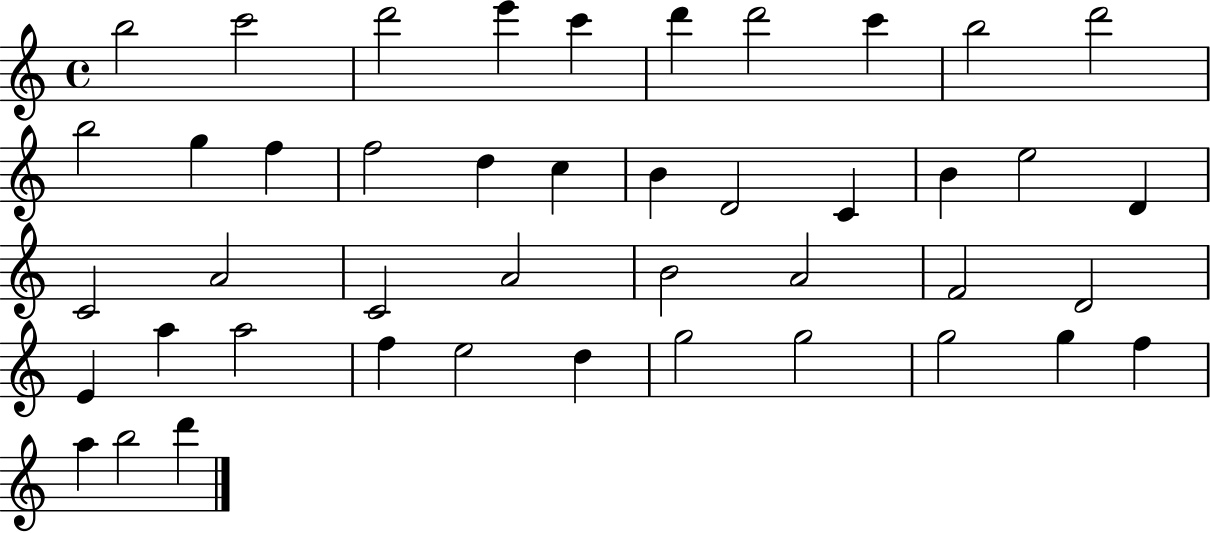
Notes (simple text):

B5/h C6/h D6/h E6/q C6/q D6/q D6/h C6/q B5/h D6/h B5/h G5/q F5/q F5/h D5/q C5/q B4/q D4/h C4/q B4/q E5/h D4/q C4/h A4/h C4/h A4/h B4/h A4/h F4/h D4/h E4/q A5/q A5/h F5/q E5/h D5/q G5/h G5/h G5/h G5/q F5/q A5/q B5/h D6/q